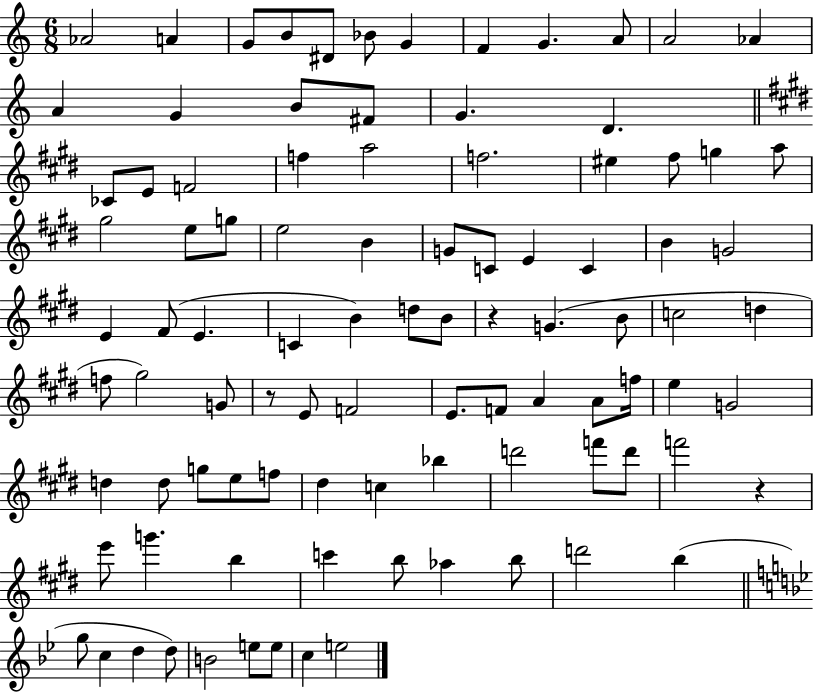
Ab4/h A4/q G4/e B4/e D#4/e Bb4/e G4/q F4/q G4/q. A4/e A4/h Ab4/q A4/q G4/q B4/e F#4/e G4/q. D4/q. Cb4/e E4/e F4/h F5/q A5/h F5/h. E#5/q F#5/e G5/q A5/e G#5/h E5/e G5/e E5/h B4/q G4/e C4/e E4/q C4/q B4/q G4/h E4/q F#4/e E4/q. C4/q B4/q D5/e B4/e R/q G4/q. B4/e C5/h D5/q F5/e G#5/h G4/e R/e E4/e F4/h E4/e. F4/e A4/q A4/e F5/s E5/q G4/h D5/q D5/e G5/e E5/e F5/e D#5/q C5/q Bb5/q D6/h F6/e D6/e F6/h R/q E6/e G6/q. B5/q C6/q B5/e Ab5/q B5/e D6/h B5/q G5/e C5/q D5/q D5/e B4/h E5/e E5/e C5/q E5/h